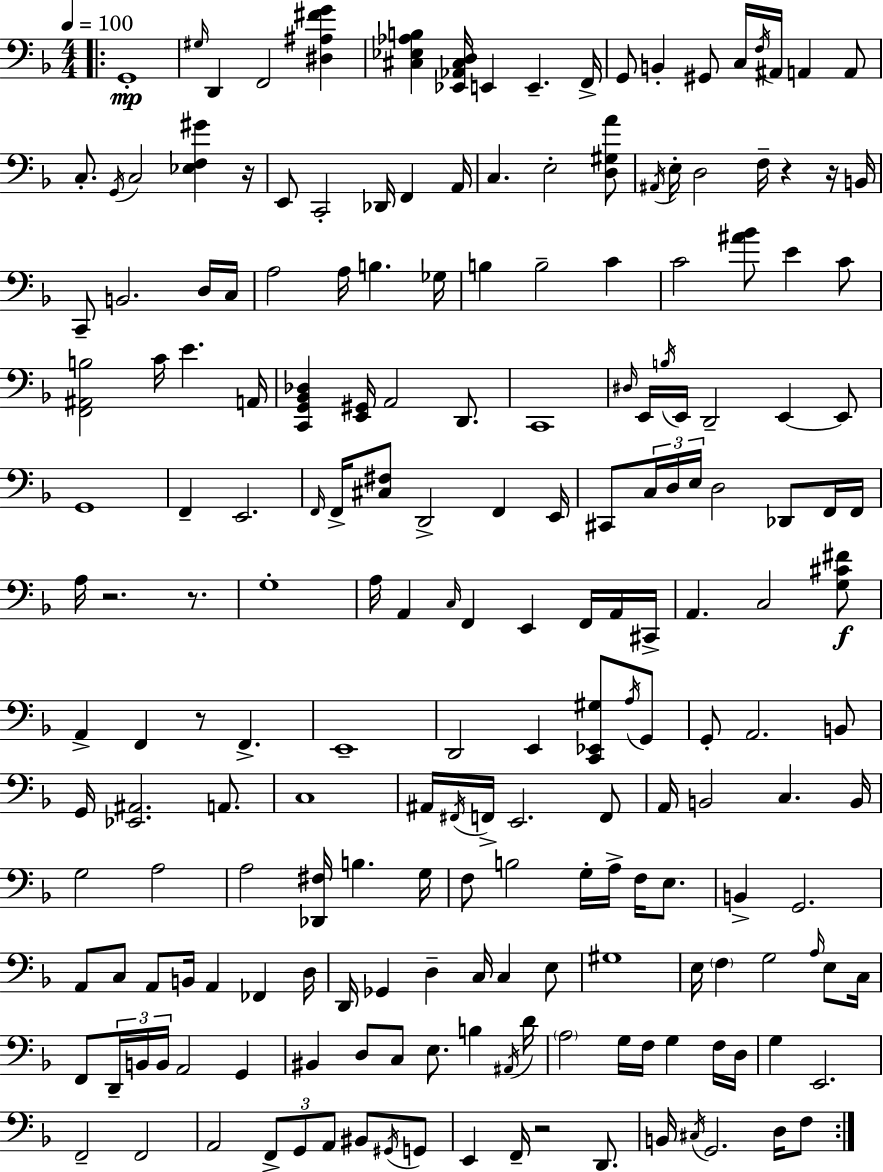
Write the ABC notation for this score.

X:1
T:
M:4/4
L:1/8
Q:1/4=100
K:F clef=bass
|: !mp!.G,,8 | {^G,/2} D,,2 F,,4 [^D,^A,^F=G]2 | [^C,_E,_A,=B,]2 [_E,,_A,,^C,D,]/2 =E,,2 !tenuto!=E,,3 !accent!F,,/2 | G,, .=B,,2 ^G,, C,/2 {/F,/2} ^A,,/2 =A,,2 =A,, |
.C,3/2 {/G,,/2} C,4 [_E,F,^G]2 z/2 | E,, .C,,4 _D,,/2 F,,2 A,,/2 | C,3 .E,4 [D,^G,A] | {/^A,,/2} .E,/2 D,4 !tenuto!F,/2 z2 z/2 =B,,/2 |
!tenuto!C,, =B,,6 D,/2 C,/2 | A,4 A,/2 =B,3 _G,/2 | =B,2 !tenuto!=B,4 C2 | C4 [^AB] E2 C |
[F,,^A,,=B,]4 C/2 E3 =A,,/2 | [C,,G,,B,,_D,]2 [E,,^G,,]/2 A,,4 =D,,3/2 | C,,8 | {^D,/2} E,,/2 {/=B,/2} E,,/2 !tenuto!=D,,4 E,,2- E,, |
G,,8 | !tenuto!F,,2 E,,6 | {F,,/2} !accent!F,,/2 [^C,^F,] !accent!D,,4 =F,,2 E,,/2 | ^C,, (3=C,/2 D,/2 E,/2 D,4 _D,, F,,/2 F,,/2 |
A,/2 z6 z3/2 | .G,8 | A,/2 A,,2 {C,/2} F,,2 E,,2 F,,/2 A,,/2 !accent!^C,,/2 | A,,3 C,4 !f![G,^C^F] |
!accent!A,,2 F,,2 z !accent!F,,3 | !tenuto!E,,8 | D,,4 E,,2 [C,,_E,,^G,] {/A,/2} =G,, | .G,, A,,6 =B,, |
G,,/2 [_E,,^A,,]6 =A,,3/2 | C,8 | ^A,,/2 {/^F,,/2} !accent!=F,,/2 E,,6 =F,, | A,,/2 =B,,4 C,3 =B,,/2 |
G,4 A,4 | A,4 [_D,,^F,]/2 =B,3 G,/2 | F, =B,4 .G,/2 !accent!A,/2 F,/2 E,3/2 | !accent!=B,,2 G,,6 |
A,, C, A,, =B,,/2 A,,2 _F,,2 D,/2 | D,,/2 _G,,2 !tenuto!D,2 C,/2 C,2 E, | ^G,8 | E,/2 F,2 G,4 {A,/2} E, C,/2 |
F,, (3!tenuto!D,,/2 =B,,/2 =B,,/2 A,,4 G,,2 | ^B,,2 D, C, E,3/2 =B,2 {/^A,,/2} D/2 | A,4 G,/2 F,/2 G,2 F,/2 D,/2 | G,2 E,,6 |
!tenuto!F,,4 F,,4 | A,,4 (3!accent!F,, G,, A,, ^B,, {/^G,,/2} =G,, | E,,2 !tenuto!F,,/2 z4 D,,3/2 | =B,,/2 {/^C,/2} G,,6 D,/2 F, :|